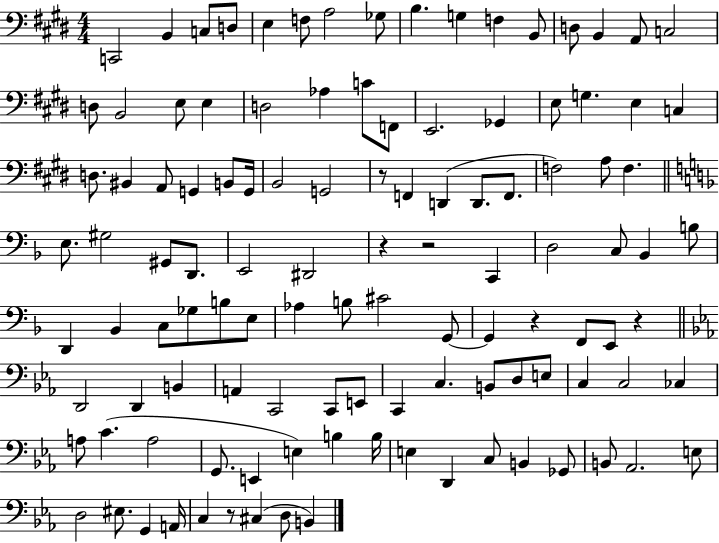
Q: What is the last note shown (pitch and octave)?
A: B2